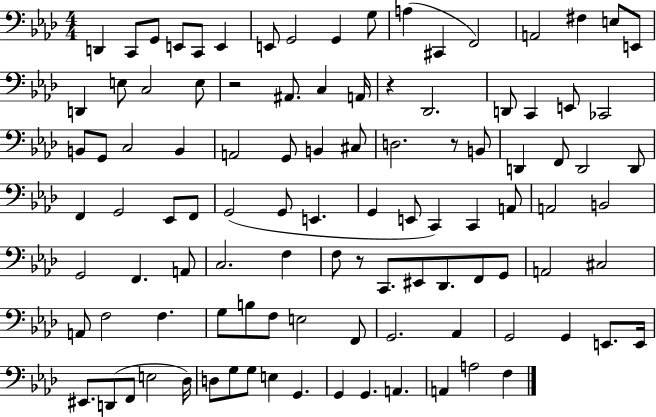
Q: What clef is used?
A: bass